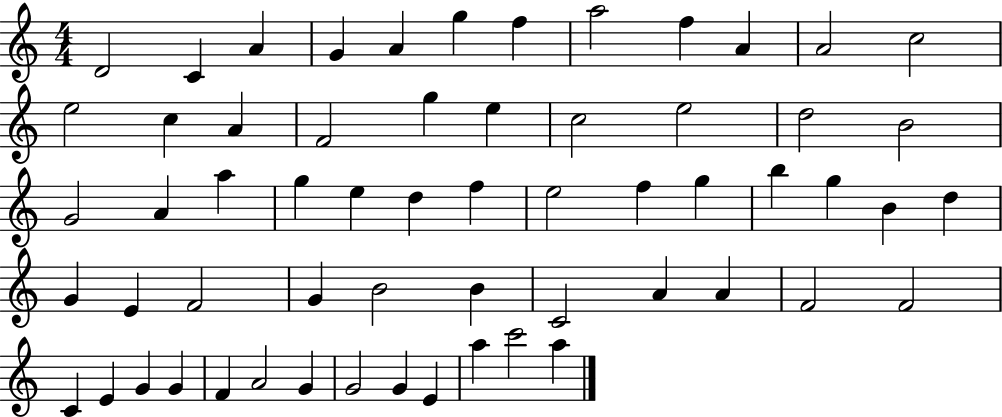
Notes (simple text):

D4/h C4/q A4/q G4/q A4/q G5/q F5/q A5/h F5/q A4/q A4/h C5/h E5/h C5/q A4/q F4/h G5/q E5/q C5/h E5/h D5/h B4/h G4/h A4/q A5/q G5/q E5/q D5/q F5/q E5/h F5/q G5/q B5/q G5/q B4/q D5/q G4/q E4/q F4/h G4/q B4/h B4/q C4/h A4/q A4/q F4/h F4/h C4/q E4/q G4/q G4/q F4/q A4/h G4/q G4/h G4/q E4/q A5/q C6/h A5/q